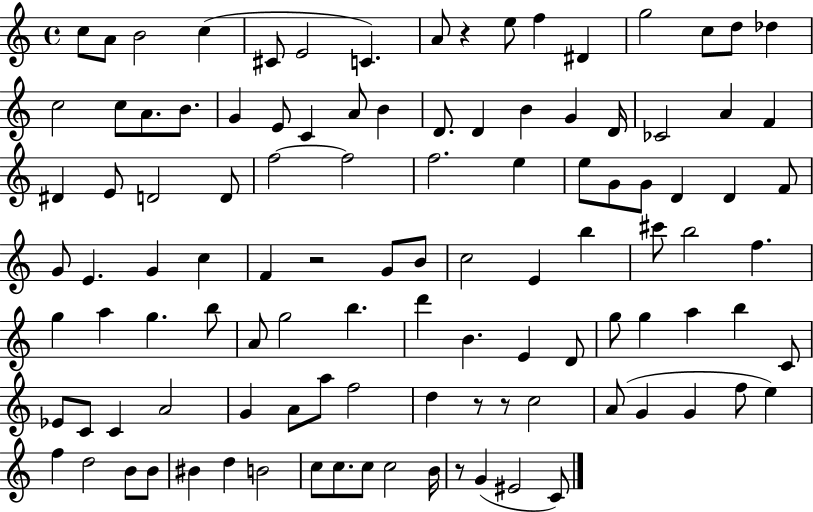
{
  \clef treble
  \time 4/4
  \defaultTimeSignature
  \key c \major
  c''8 a'8 b'2 c''4( | cis'8 e'2 c'4.) | a'8 r4 e''8 f''4 dis'4 | g''2 c''8 d''8 des''4 | \break c''2 c''8 a'8. b'8. | g'4 e'8 c'4 a'8 b'4 | d'8. d'4 b'4 g'4 d'16 | ces'2 a'4 f'4 | \break dis'4 e'8 d'2 d'8 | f''2~ f''2 | f''2. e''4 | e''8 g'8 g'8 d'4 d'4 f'8 | \break g'8 e'4. g'4 c''4 | f'4 r2 g'8 b'8 | c''2 e'4 b''4 | cis'''8 b''2 f''4. | \break g''4 a''4 g''4. b''8 | a'8 g''2 b''4. | d'''4 b'4. e'4 d'8 | g''8 g''4 a''4 b''4 c'8 | \break ees'8 c'8 c'4 a'2 | g'4 a'8 a''8 f''2 | d''4 r8 r8 c''2 | a'8( g'4 g'4 f''8 e''4) | \break f''4 d''2 b'8 b'8 | bis'4 d''4 b'2 | c''8 c''8. c''8 c''2 b'16 | r8 g'4( eis'2 c'8) | \break \bar "|."
}